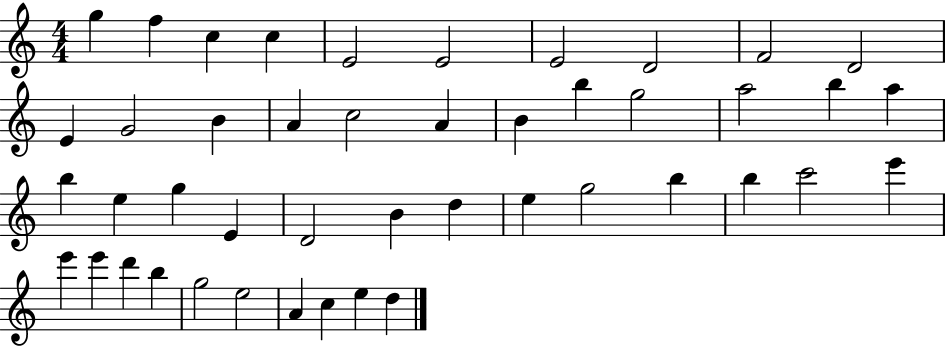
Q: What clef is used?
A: treble